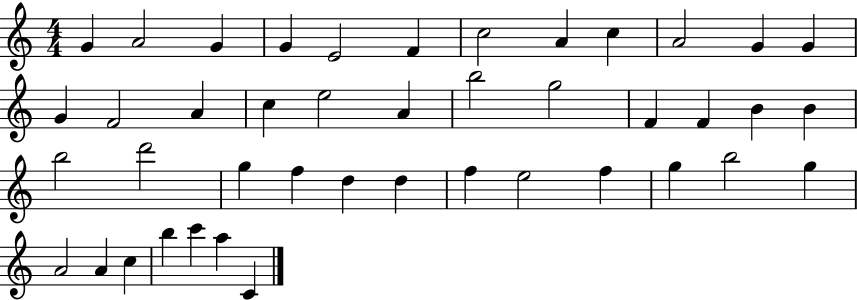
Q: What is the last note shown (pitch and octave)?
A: C4